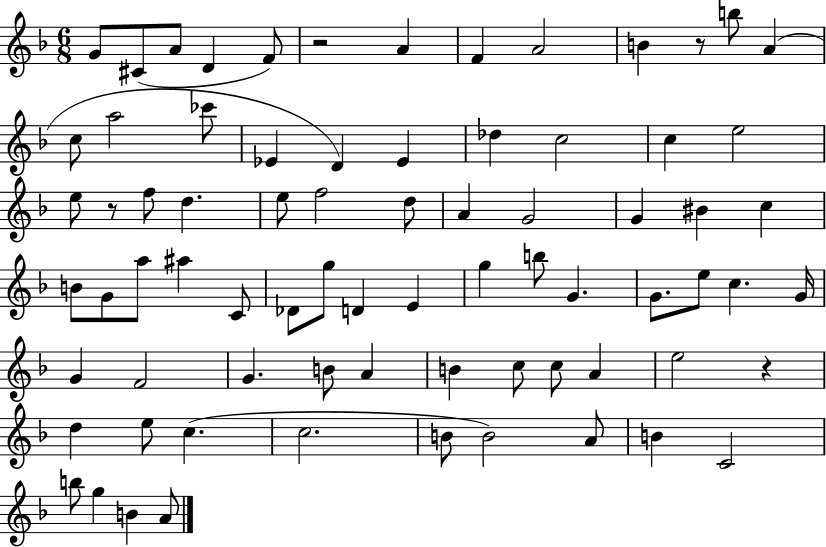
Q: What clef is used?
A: treble